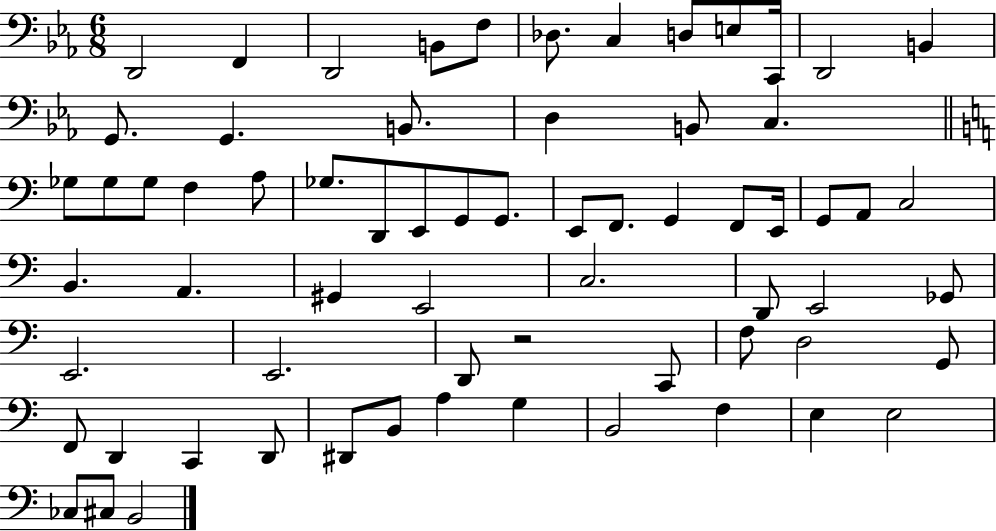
{
  \clef bass
  \numericTimeSignature
  \time 6/8
  \key ees \major
  d,2 f,4 | d,2 b,8 f8 | des8. c4 d8 e8 c,16 | d,2 b,4 | \break g,8. g,4. b,8. | d4 b,8 c4. | \bar "||" \break \key c \major ges8 ges8 ges8 f4 a8 | ges8. d,8 e,8 g,8 g,8. | e,8 f,8. g,4 f,8 e,16 | g,8 a,8 c2 | \break b,4. a,4. | gis,4 e,2 | c2. | d,8 e,2 ges,8 | \break e,2. | e,2. | d,8 r2 c,8 | f8 d2 g,8 | \break f,8 d,4 c,4 d,8 | dis,8 b,8 a4 g4 | b,2 f4 | e4 e2 | \break ces8 cis8 b,2 | \bar "|."
}